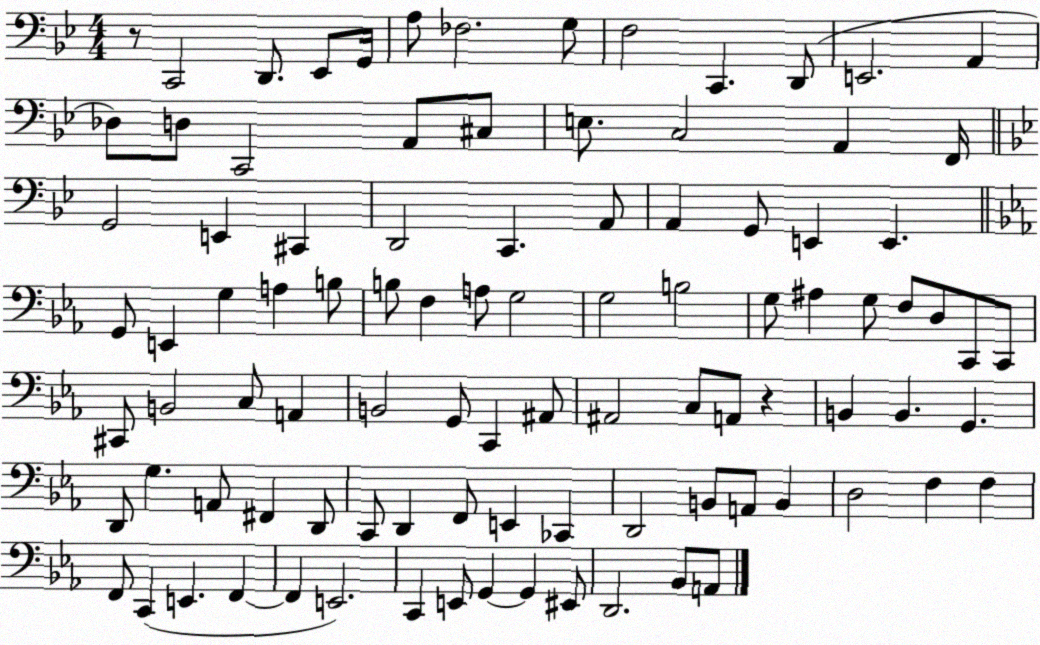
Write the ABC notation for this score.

X:1
T:
M:4/4
L:1/8
K:Bb clef=bass
z C,,4 D,,3/2 E,, G,,/2 | A, _F,6 G, | F,4 C,,3 (D,, | =E,,6 A,,2 |
_D,) =D, C,,4 A,, ^C, | =E,3/2 C,4 A,,2 F,,/2 ||
K:Gm clef=bass
G,,4 =E,,2 ^C,,2 | D,,4 C,,3 A,, | A,,2 G,, =E,,2 =E,,3 ||
K:Cm clef=bass
G,, =E,,2 G,2 =A,2 =B, | =B, F,2 =A, G,4 | G,4 =B,4 | G, ^A,2 G, F, D, C,, C,, |
^C,, =B,,4 =C, =A,,2 | =B,,4 G,, C,,2 ^A,, | ^A,,4 C, =A,, z2 | =B,,2 =B,,3 G,,3 |
D,, G,3 =A,, ^F,,2 D,, | C,, D,,2 F,, =E,,2 _C,,2 | D,,4 =B,, =A,, =B,,2 | D,4 F,2 F,2 |
F,, (C,,2 =E,,3 F,,2- | F,,2 =E,,6) | C,,2 =E,, G,,2- G,,2 ^E,, | D,,6 B,, =A,, |]